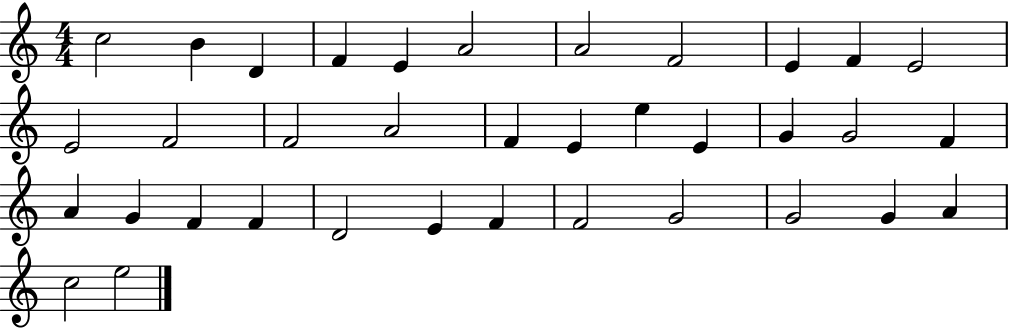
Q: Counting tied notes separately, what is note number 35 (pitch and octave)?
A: C5